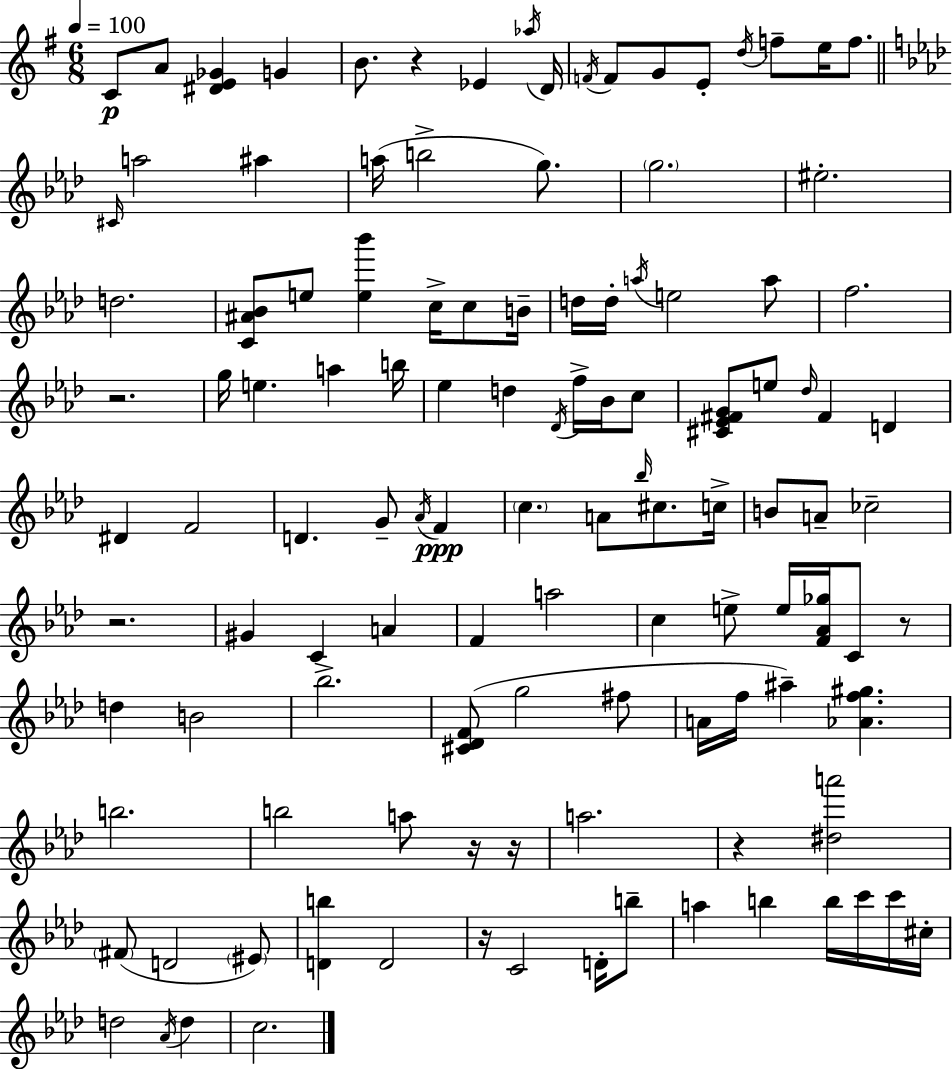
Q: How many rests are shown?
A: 8